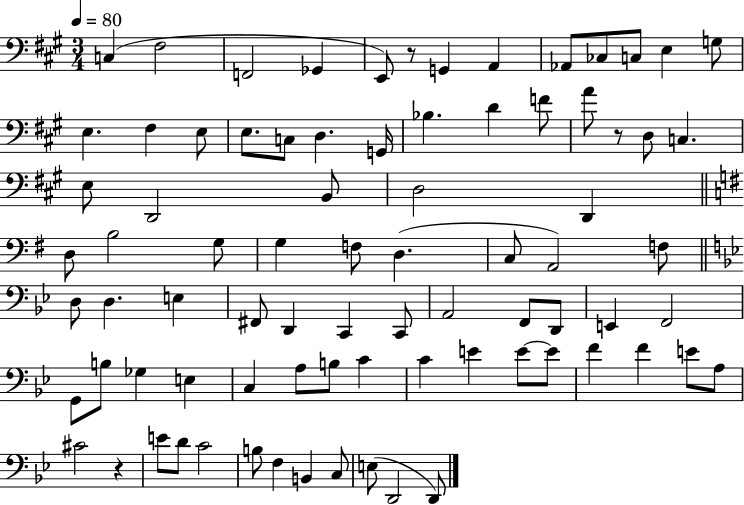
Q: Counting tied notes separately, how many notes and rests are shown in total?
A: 81